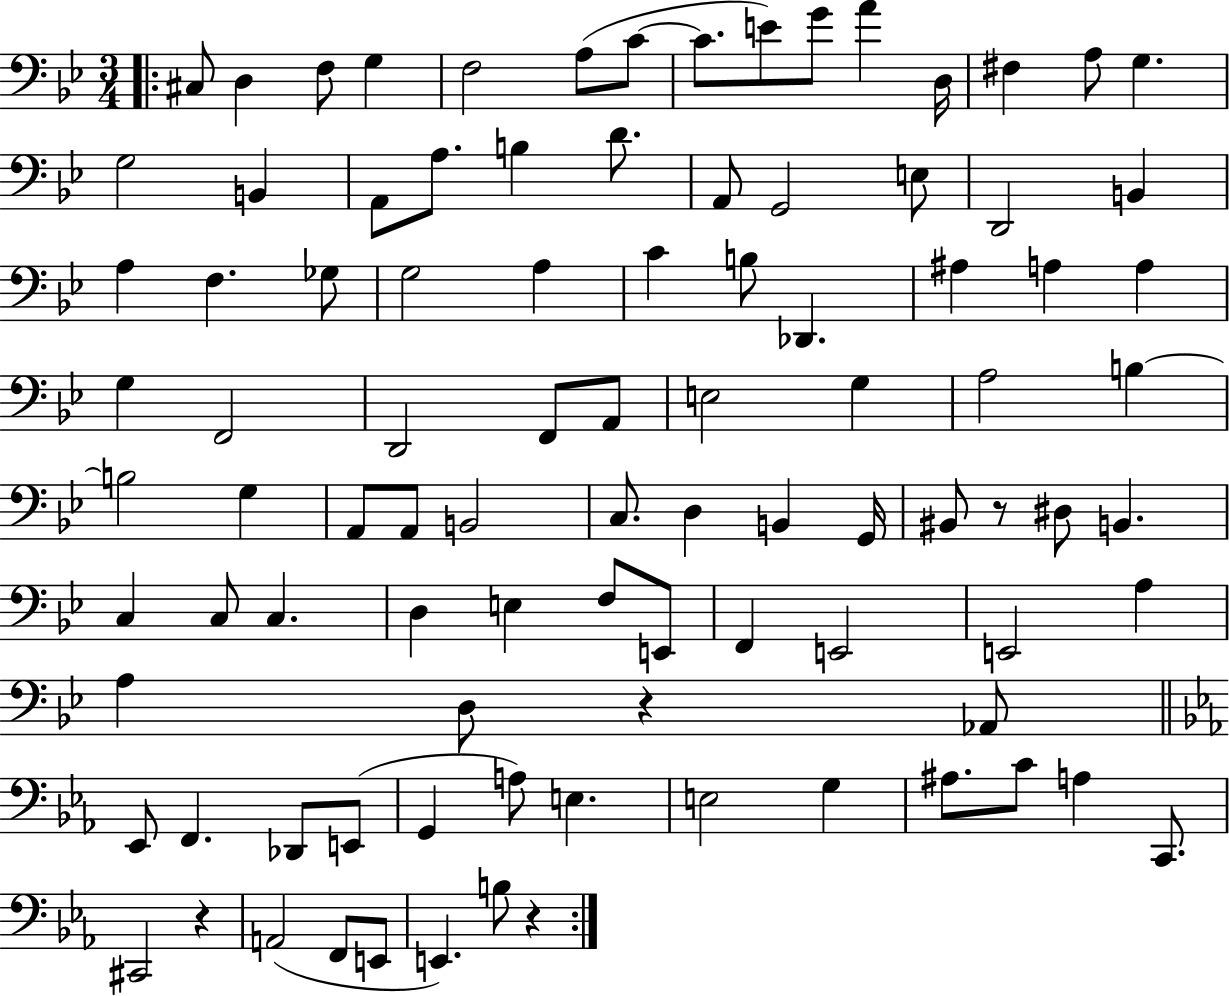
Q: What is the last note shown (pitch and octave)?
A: B3